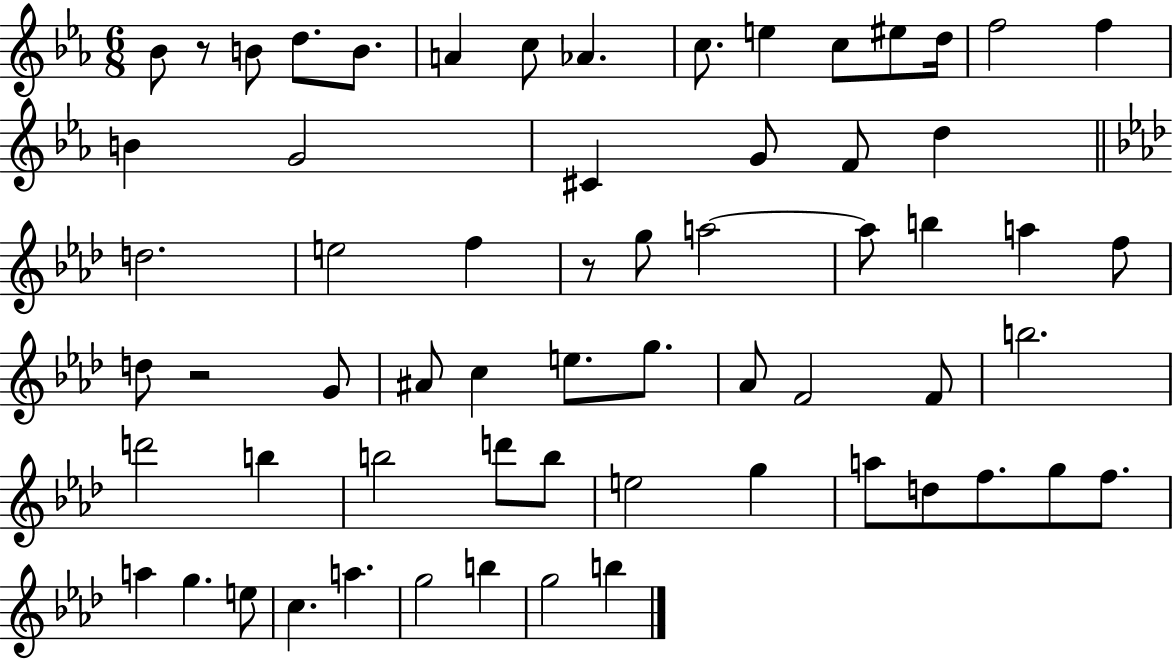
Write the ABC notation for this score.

X:1
T:
M:6/8
L:1/8
K:Eb
B z =B d3/2 =B3/2 | =A2 c _A3 | c3/2 =e2 c ^e d/2 | f4 f2 |
=B2 G4 | ^C2 G F d2 ||
K:Fm
=d6 | =e4 f2 | z g =a4- | =a =b2 =a2 f |
=d z4 G | ^A c2 =e3/2 g3/2 | A F4 F | =b6 |
=d'4 =b2 | =b4 =d' =b | =e4 g2 | =a =d f3/2 g f3/2 |
=a2 g3 =e | c3 =a3 | g4 =b2 | g4 =b2 |]